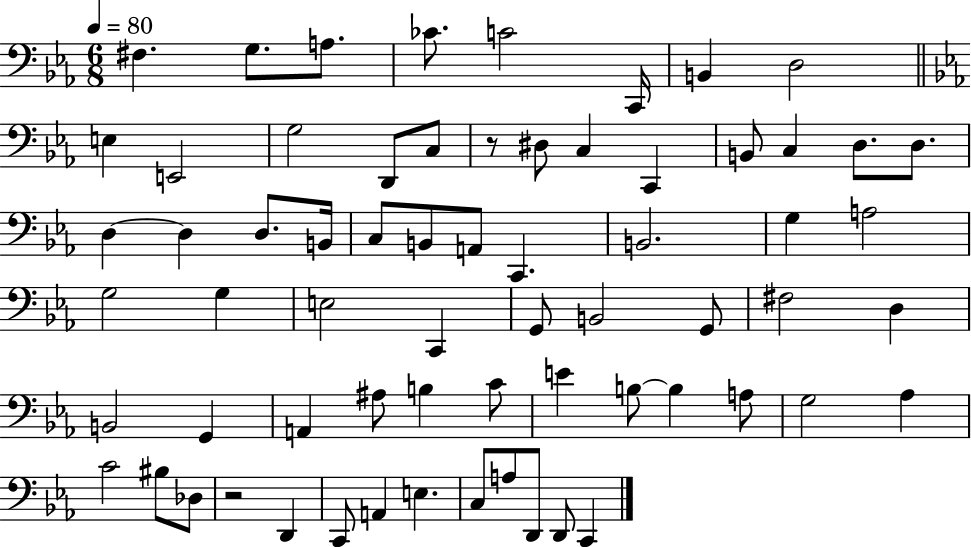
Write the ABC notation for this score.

X:1
T:
M:6/8
L:1/8
Q:1/4=80
K:Eb clef=bass
^F,3 G,3/2 =A,3/2 | _C3/2 =C4 =C,,/2 | =B,,2 D,4 ||
K:Eb clef=bass
=E,2 =E,,4 | G,4 D,, C, | z ^D, C,2 C,,2 | =B,, C,2 D,3/2 D,3/2 |
D,2- D,2 D,3/2 =B,,/2 | C, =B,, =A,, C,,3 | =B,,6 | G,2 =A,4 |
G,4 G,2 | =E,4 C,,2 | G,, =B,,4 G,, | ^F,4 D,2 |
=B,,4 G,,2 | =A,,2 ^A, =B,2 C | =E2 =B,- =B,2 =A, | G,4 A,2 |
C4 ^B, _D, | z4 D,,2 | C,, =A,,2 =E,3 | C, =A, D,, D,, C,,2 |]